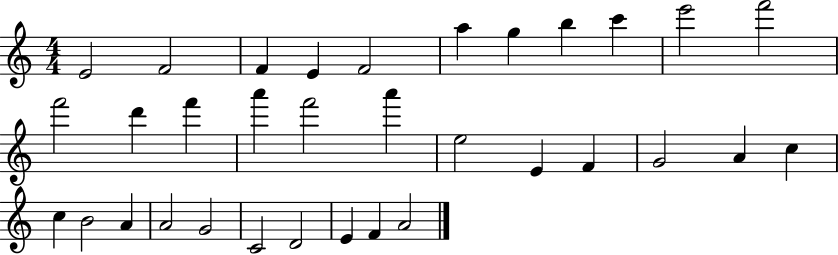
X:1
T:
M:4/4
L:1/8
K:C
E4 F4 | F2 E2 F4 | a2 g2 b2 c'2 | e'4 f'4 |
f'4 d'2 f'2 | a'2 f'4 a'2 | e4 E2 F2 | G4 A2 c2 |
c2 B4 A2 | A4 G4 | C4 D4 | E2 F2 A4 |]